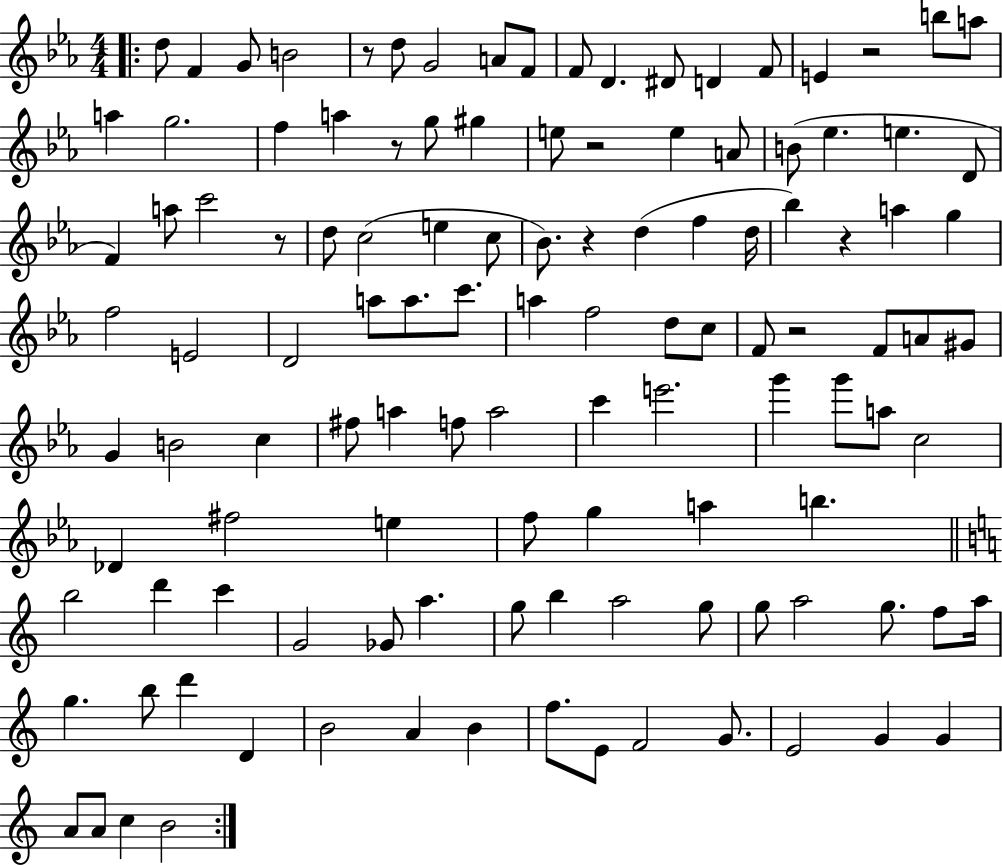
{
  \clef treble
  \numericTimeSignature
  \time 4/4
  \key ees \major
  \repeat volta 2 { \bar ".|:" d''8 f'4 g'8 b'2 | r8 d''8 g'2 a'8 f'8 | f'8 d'4. dis'8 d'4 f'8 | e'4 r2 b''8 a''8 | \break a''4 g''2. | f''4 a''4 r8 g''8 gis''4 | e''8 r2 e''4 a'8 | b'8( ees''4. e''4. d'8 | \break f'4) a''8 c'''2 r8 | d''8 c''2( e''4 c''8 | bes'8.) r4 d''4( f''4 d''16 | bes''4) r4 a''4 g''4 | \break f''2 e'2 | d'2 a''8 a''8. c'''8. | a''4 f''2 d''8 c''8 | f'8 r2 f'8 a'8 gis'8 | \break g'4 b'2 c''4 | fis''8 a''4 f''8 a''2 | c'''4 e'''2. | g'''4 g'''8 a''8 c''2 | \break des'4 fis''2 e''4 | f''8 g''4 a''4 b''4. | \bar "||" \break \key a \minor b''2 d'''4 c'''4 | g'2 ges'8 a''4. | g''8 b''4 a''2 g''8 | g''8 a''2 g''8. f''8 a''16 | \break g''4. b''8 d'''4 d'4 | b'2 a'4 b'4 | f''8. e'8 f'2 g'8. | e'2 g'4 g'4 | \break a'8 a'8 c''4 b'2 | }
}